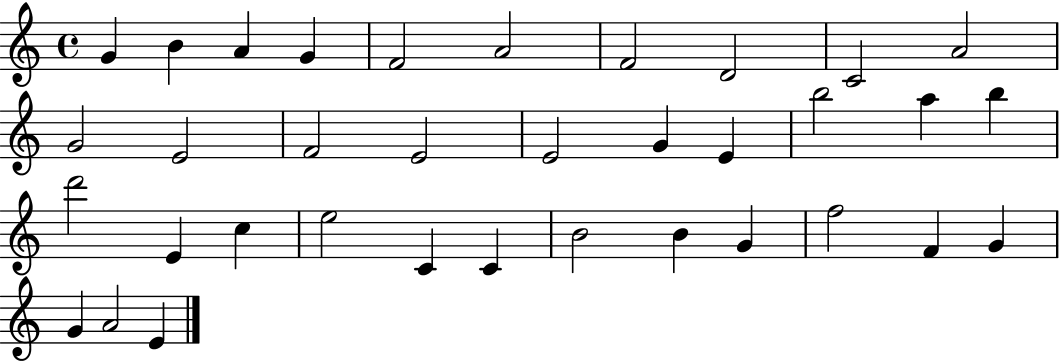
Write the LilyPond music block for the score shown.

{
  \clef treble
  \time 4/4
  \defaultTimeSignature
  \key c \major
  g'4 b'4 a'4 g'4 | f'2 a'2 | f'2 d'2 | c'2 a'2 | \break g'2 e'2 | f'2 e'2 | e'2 g'4 e'4 | b''2 a''4 b''4 | \break d'''2 e'4 c''4 | e''2 c'4 c'4 | b'2 b'4 g'4 | f''2 f'4 g'4 | \break g'4 a'2 e'4 | \bar "|."
}